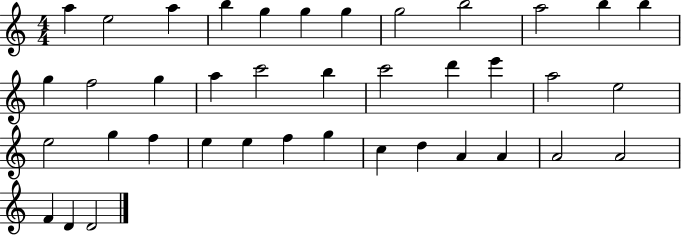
X:1
T:
M:4/4
L:1/8
K:C
a2 e4 a2 | b2 g2 g2 g2 | g4 b4 | a4 b2 b2 |
g2 f4 g2 | a2 c'4 b2 | c'4 d'2 e'2 | a4 e4 |
e4 g2 f2 | e2 e2 f2 g2 | c2 d2 A2 A2 | A4 A4 |
F2 D2 D4 |]